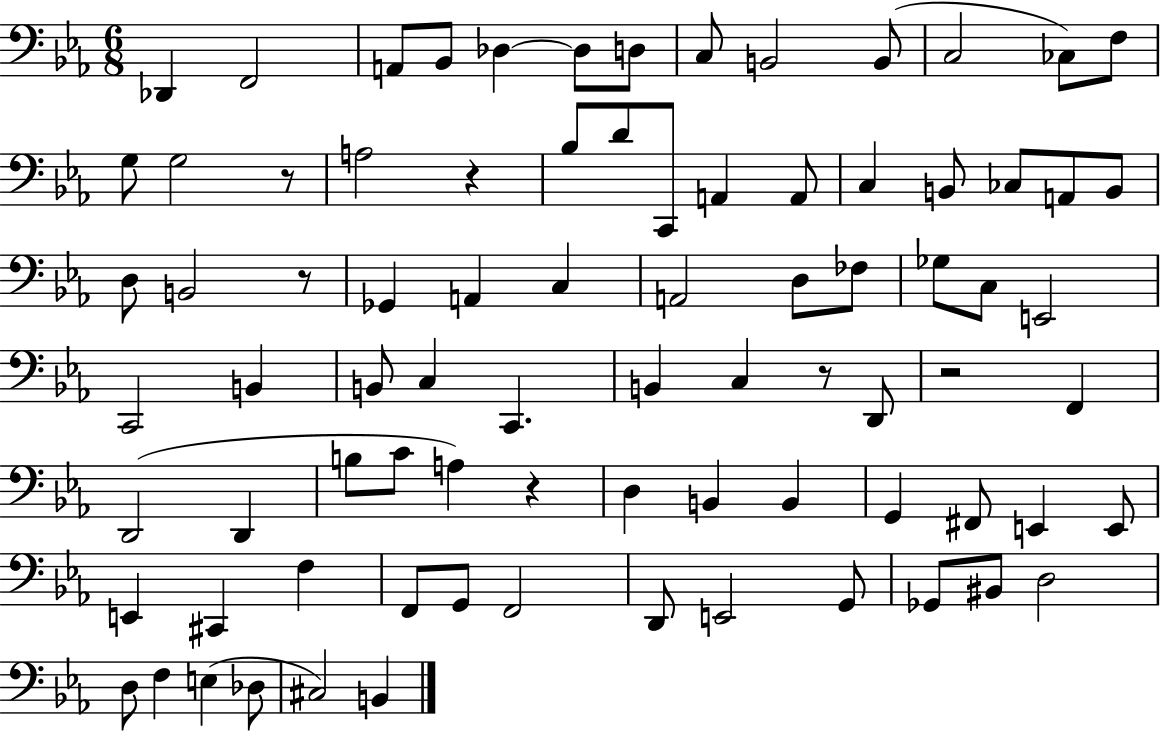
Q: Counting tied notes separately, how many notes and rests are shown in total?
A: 82